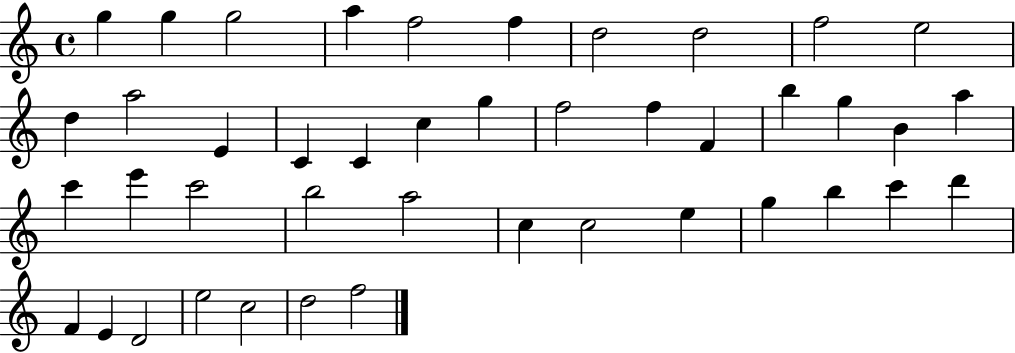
X:1
T:
M:C
L:1/8
K:C
g2 g2 g4 | a2 f4 f2 | d4 d4 | f4 e4 |
d2 a4 E2 | C2 C2 c2 g2 | f4 f2 F2 | b2 g2 B2 a2 |
c'2 e'2 c'4 | b4 a4 | c2 c4 e2 | g2 b2 c'2 d'2 |
F2 E2 D4 | e4 c4 | d4 f4 |]